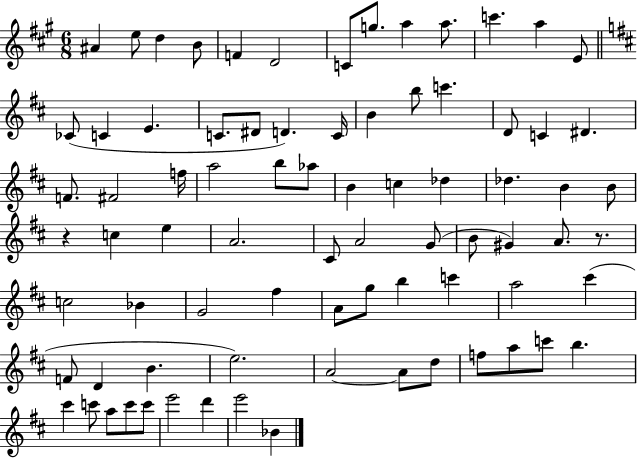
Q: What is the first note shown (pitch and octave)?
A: A#4